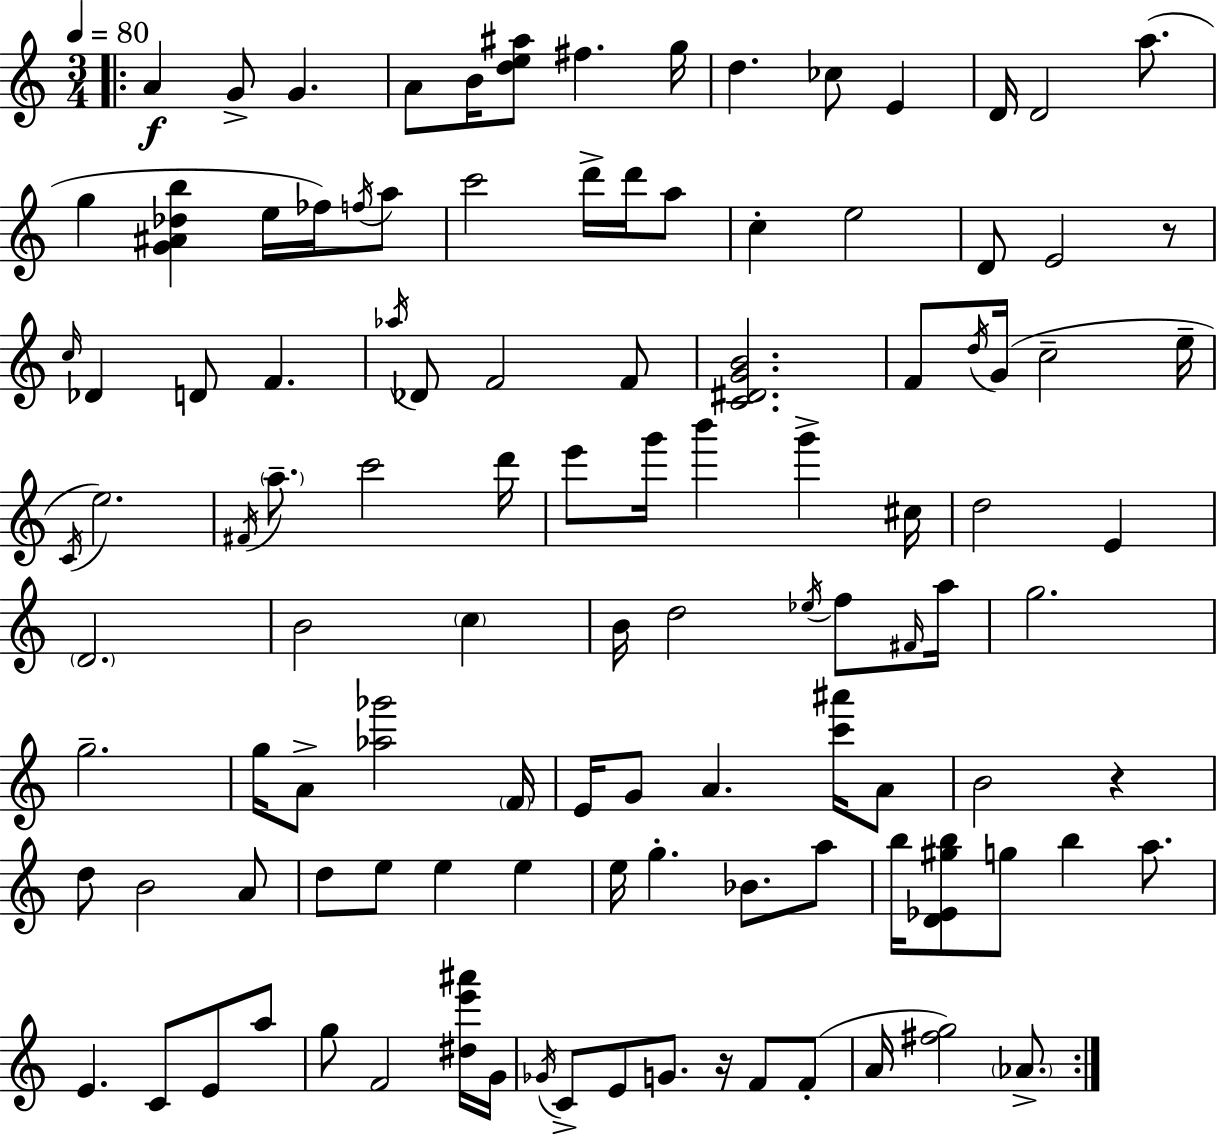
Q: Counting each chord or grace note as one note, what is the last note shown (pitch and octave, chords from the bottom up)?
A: Ab4